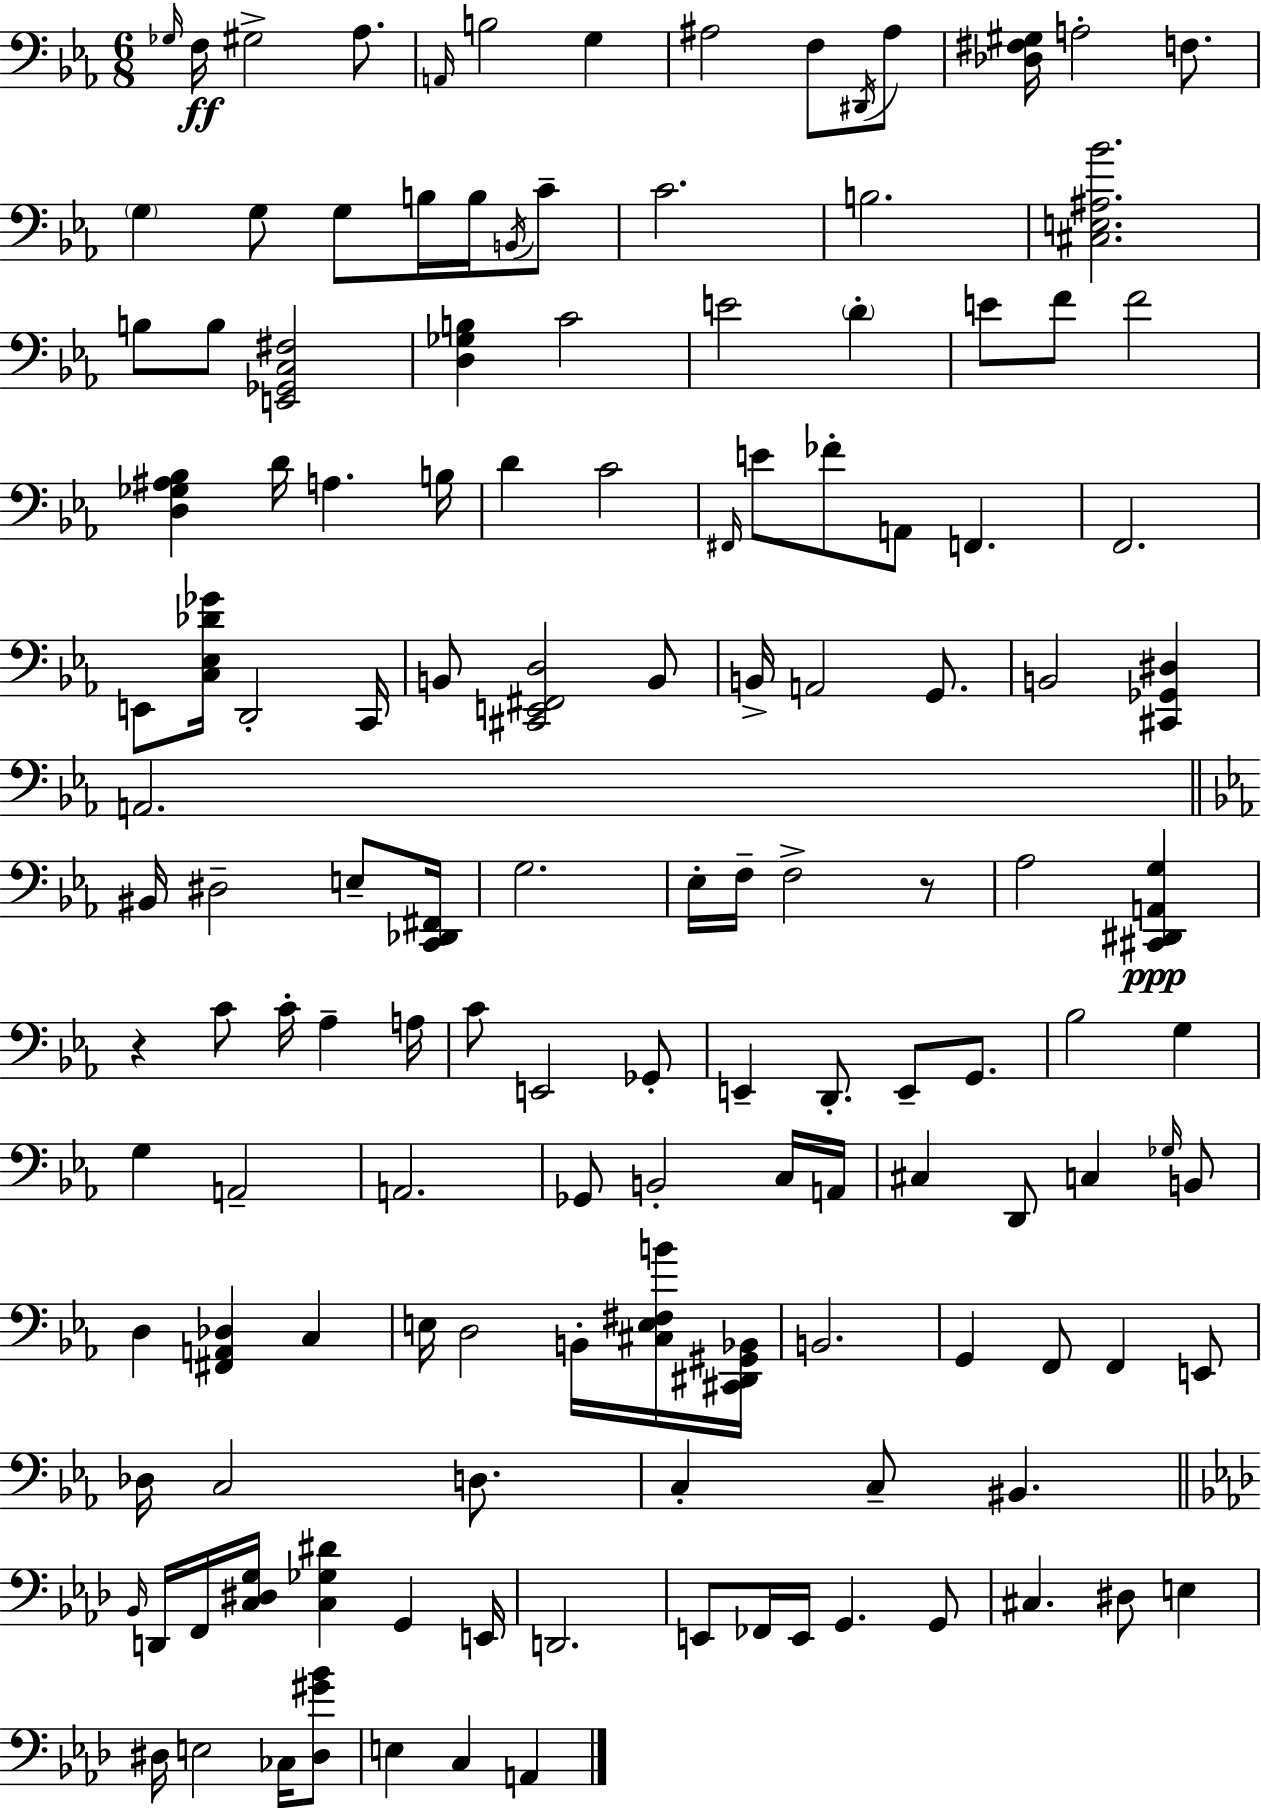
{
  \clef bass
  \numericTimeSignature
  \time 6/8
  \key ees \major
  \grace { ges16 }\ff f16 gis2-> aes8. | \grace { a,16 } b2 g4 | ais2 f8 \acciaccatura { dis,16 } ais8 | <des fis gis>16 a2-. f8. | \break \parenthesize g4 g8 g8 b16 b16 \acciaccatura { b,16 } c'8-- | c'2. | b2. | <cis e ais bes'>2. | \break b8 b8 <e, ges, c fis>2 | <d ges b>4 c'2 | e'2 \parenthesize d'4-. | e'8 f'8 f'2 | \break <d ges ais bes>4 d'16 a4. b16 | d'4 c'2 | \grace { fis,16 } e'8 fes'8-. a,8 f,4. | f,2. | \break e,8 <c ees des' ges'>16 d,2-. c,16 | b,8 <cis, e, fis, d>2 b,8 | b,16-> a,2 g,8. | b,2 <cis, ges, dis>4 | \break a,2. | \bar "||" \break \key ees \major bis,16 dis2-- e8-- <c, des, fis,>16 | g2. | ees16-. f16-- f2-> r8 | aes2 <cis, dis, a, g>4\ppp | \break r4 c'8 c'16-. aes4-- a16 | c'8 e,2 ges,8-. | e,4-- d,8.-. e,8-- g,8. | bes2 g4 | \break g4 a,2-- | a,2. | ges,8 b,2-. c16 a,16 | cis4 d,8 c4 \grace { ges16 } b,8 | \break d4 <fis, a, des>4 c4 | e16 d2 b,16-. <cis e fis b'>16 <cis, dis, gis, bes,>16 | b,2. | g,4 f,8 f,4 e,8 | \break des16 c2 d8. | c4-. c8-- bis,4. | \bar "||" \break \key f \minor \grace { bes,16 } d,16 f,16 <c dis g>16 <c ges dis'>4 g,4 e,16 | d,2. | e,8 fes,16 e,16 g,4. g,8 | cis4. dis8 e4 | \break dis16 e2 ces16 <dis gis' bes'>8 | e4 c4 a,4 | \bar "|."
}